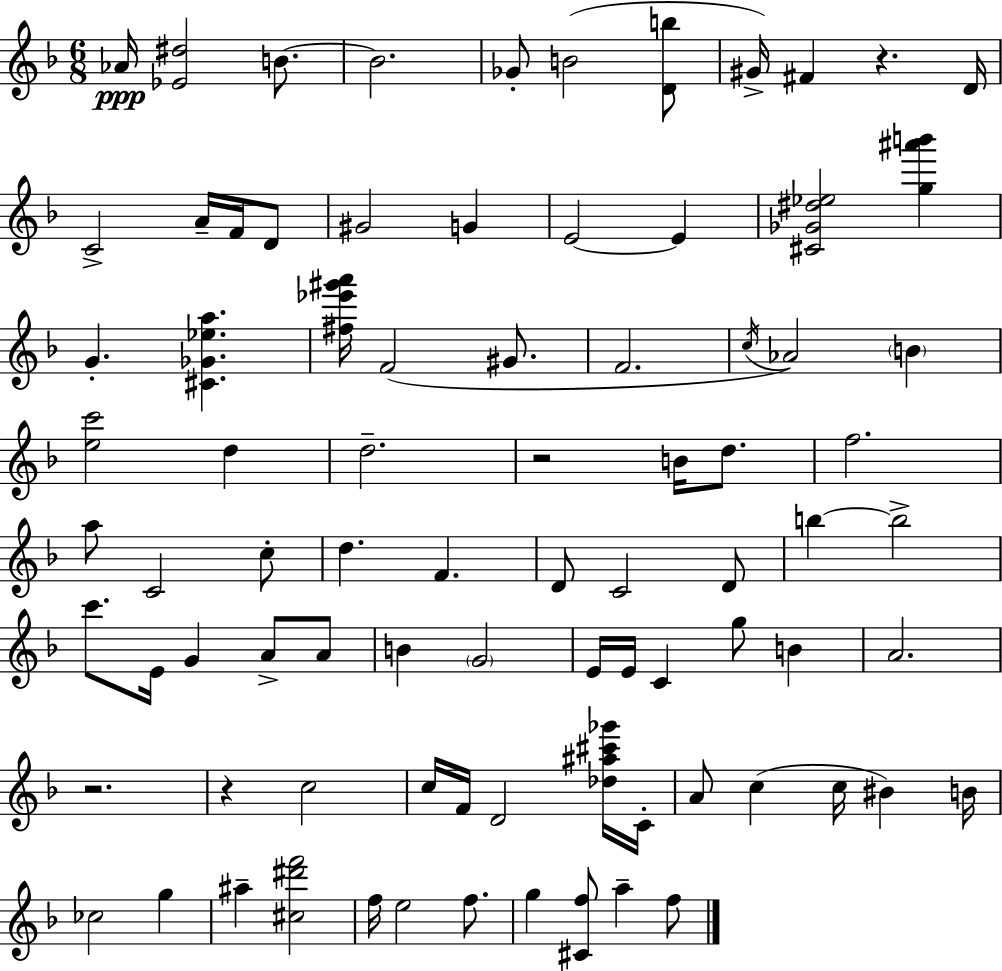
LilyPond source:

{
  \clef treble
  \numericTimeSignature
  \time 6/8
  \key f \major
  aes'16\ppp <ees' dis''>2 b'8.~ | b'2. | ges'8-. b'2( <d' b''>8 | gis'16->) fis'4 r4. d'16 | \break c'2-> a'16-- f'16 d'8 | gis'2 g'4 | e'2~ e'4 | <cis' ges' dis'' ees''>2 <g'' ais''' b'''>4 | \break g'4.-. <cis' ges' ees'' a''>4. | <fis'' ees''' gis''' a'''>16 f'2( gis'8. | f'2. | \acciaccatura { c''16 }) aes'2 \parenthesize b'4 | \break <e'' c'''>2 d''4 | d''2.-- | r2 b'16 d''8. | f''2. | \break a''8 c'2 c''8-. | d''4. f'4. | d'8 c'2 d'8 | b''4~ b''2-> | \break c'''8. e'16 g'4 a'8-> a'8 | b'4 \parenthesize g'2 | e'16 e'16 c'4 g''8 b'4 | a'2. | \break r2. | r4 c''2 | c''16 f'16 d'2 <des'' ais'' cis''' ges'''>16 c'16-. | a'8 c''4( c''16 bis'4) b'16 | \break ces''2 g''4 | ais''4-- <cis'' dis''' f'''>2 | f''16 e''2 f''8. | g''4 <cis' f''>8 a''4-- f''8 | \break \bar "|."
}